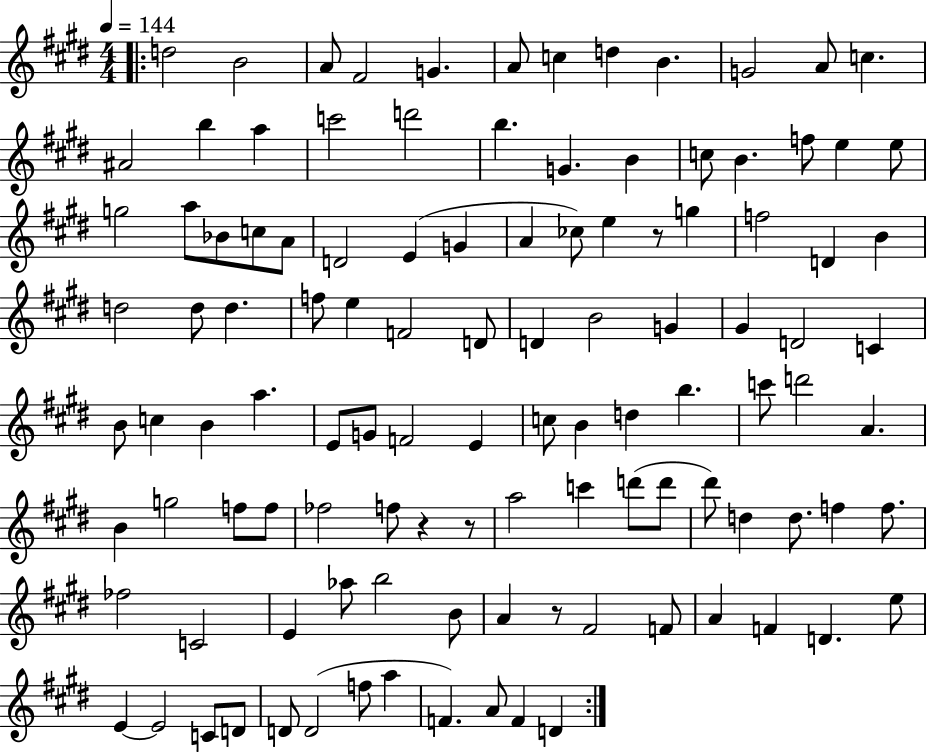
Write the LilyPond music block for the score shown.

{
  \clef treble
  \numericTimeSignature
  \time 4/4
  \key e \major
  \tempo 4 = 144
  \repeat volta 2 { \bar ".|:" d''2 b'2 | a'8 fis'2 g'4. | a'8 c''4 d''4 b'4. | g'2 a'8 c''4. | \break ais'2 b''4 a''4 | c'''2 d'''2 | b''4. g'4. b'4 | c''8 b'4. f''8 e''4 e''8 | \break g''2 a''8 bes'8 c''8 a'8 | d'2 e'4( g'4 | a'4 ces''8) e''4 r8 g''4 | f''2 d'4 b'4 | \break d''2 d''8 d''4. | f''8 e''4 f'2 d'8 | d'4 b'2 g'4 | gis'4 d'2 c'4 | \break b'8 c''4 b'4 a''4. | e'8 g'8 f'2 e'4 | c''8 b'4 d''4 b''4. | c'''8 d'''2 a'4. | \break b'4 g''2 f''8 f''8 | fes''2 f''8 r4 r8 | a''2 c'''4 d'''8( d'''8 | dis'''8) d''4 d''8. f''4 f''8. | \break fes''2 c'2 | e'4 aes''8 b''2 b'8 | a'4 r8 fis'2 f'8 | a'4 f'4 d'4. e''8 | \break e'4~ e'2 c'8 d'8 | d'8 d'2( f''8 a''4 | f'4.) a'8 f'4 d'4 | }
}